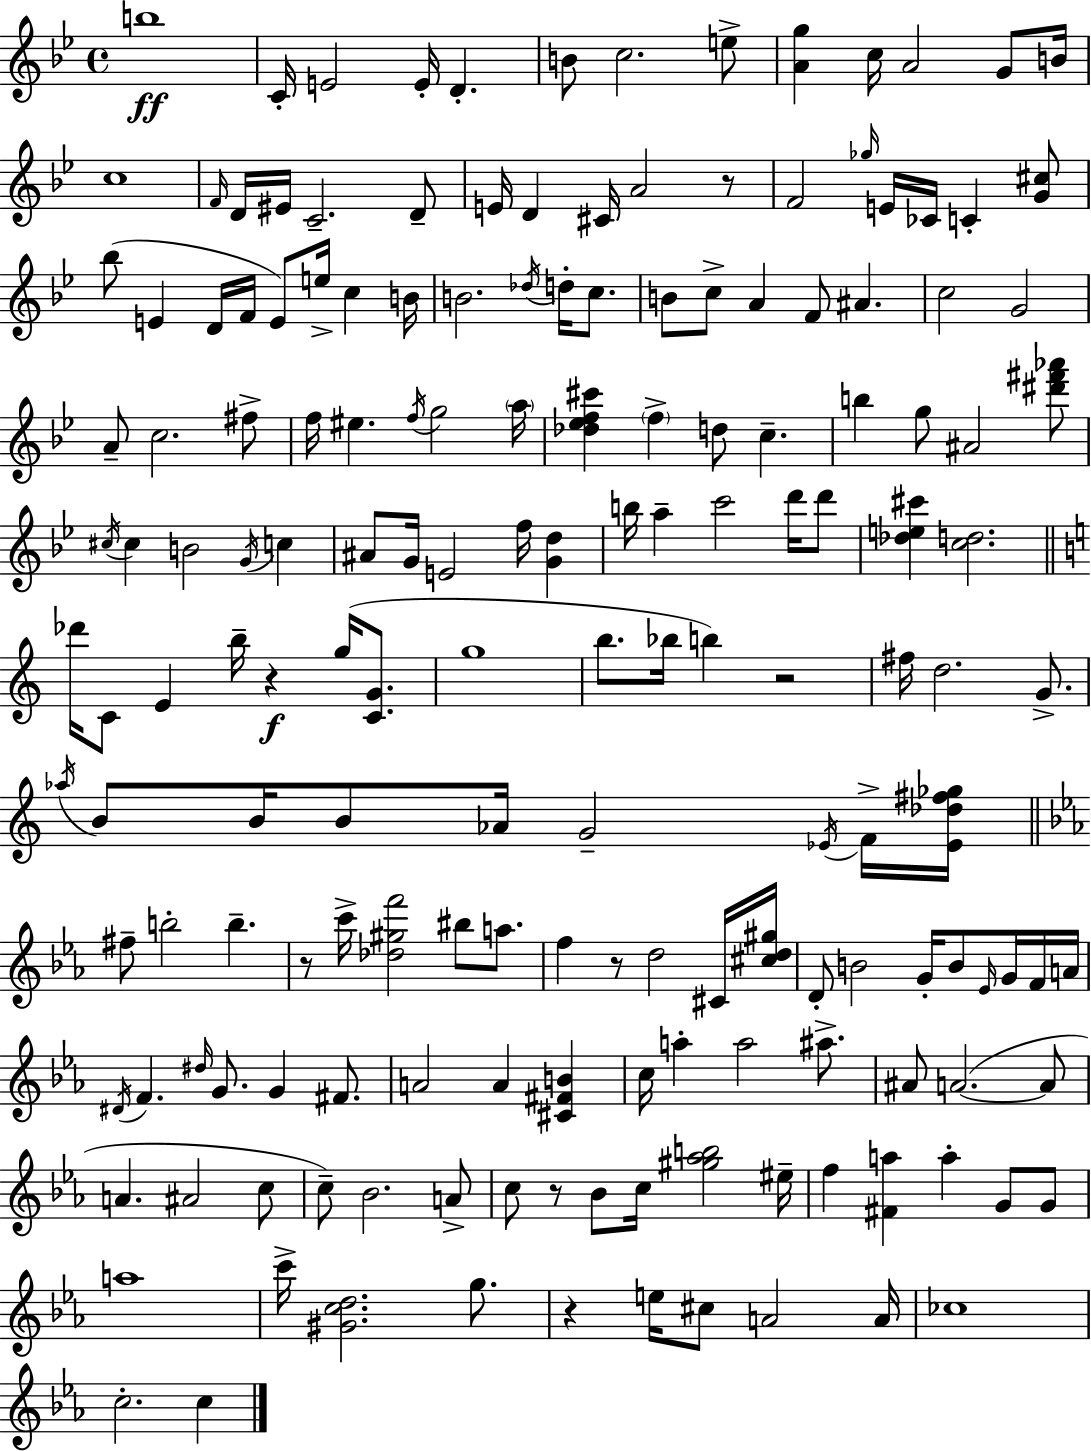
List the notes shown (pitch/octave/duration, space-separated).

B5/w C4/s E4/h E4/s D4/q. B4/e C5/h. E5/e [A4,G5]/q C5/s A4/h G4/e B4/s C5/w {F4/s} D4/s E#4/s C4/h. D4/e E4/s D4/q C#4/s A4/h R/e F4/h {Gb5/s} E4/s Cb4/s C4/q [G4,C#5]/e Bb5/e E4/q D4/s F4/s E4/e E5/s C5/q B4/s B4/h. {Db5/s} D5/s C5/e. B4/e C5/e A4/q F4/e A#4/q. C5/h G4/h A4/e C5/h. F#5/e F5/s E#5/q. {F5/s} G5/h A5/s [Db5,Eb5,F5,C#6]/q F5/q D5/e C5/q. B5/q G5/e A#4/h [D#6,F#6,Ab6]/e {C#5/s} C#5/q B4/h {G4/s} C5/q A#4/e G4/s E4/h F5/s [G4,D5]/q B5/s A5/q C6/h D6/s D6/e [Db5,E5,C#6]/q [C5,D5]/h. Db6/s C4/e E4/q B5/s R/q G5/s [C4,G4]/e. G5/w B5/e. Bb5/s B5/q R/h F#5/s D5/h. G4/e. {Ab5/s} B4/e B4/s B4/e Ab4/s G4/h {Eb4/s} F4/s [Eb4,Db5,F#5,Gb5]/s F#5/e B5/h B5/q. R/e C6/s [Db5,G#5,F6]/h B#5/e A5/e. F5/q R/e D5/h C#4/s [C#5,D5,G#5]/s D4/e B4/h G4/s B4/e {Eb4/s} G4/s F4/s A4/s {D#4/s} F4/q. {D#5/s} G4/e. G4/q F#4/e. A4/h A4/q [C#4,F#4,B4]/q C5/s A5/q A5/h A#5/e. A#4/e A4/h. A4/e A4/q. A#4/h C5/e C5/e Bb4/h. A4/e C5/e R/e Bb4/e C5/s [G#5,Ab5,B5]/h E#5/s F5/q [F#4,A5]/q A5/q G4/e G4/e A5/w C6/s [G#4,C5,D5]/h. G5/e. R/q E5/s C#5/e A4/h A4/s Cb5/w C5/h. C5/q